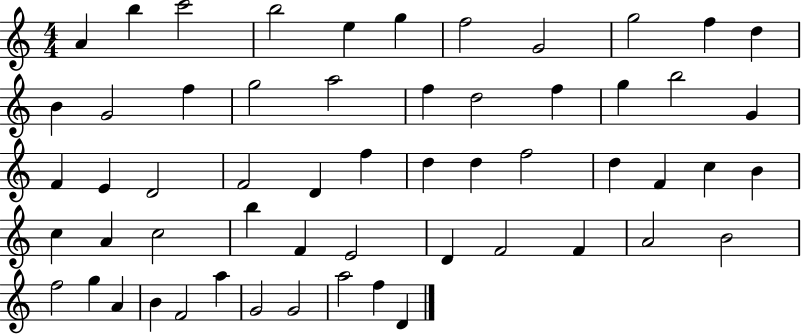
{
  \clef treble
  \numericTimeSignature
  \time 4/4
  \key c \major
  a'4 b''4 c'''2 | b''2 e''4 g''4 | f''2 g'2 | g''2 f''4 d''4 | \break b'4 g'2 f''4 | g''2 a''2 | f''4 d''2 f''4 | g''4 b''2 g'4 | \break f'4 e'4 d'2 | f'2 d'4 f''4 | d''4 d''4 f''2 | d''4 f'4 c''4 b'4 | \break c''4 a'4 c''2 | b''4 f'4 e'2 | d'4 f'2 f'4 | a'2 b'2 | \break f''2 g''4 a'4 | b'4 f'2 a''4 | g'2 g'2 | a''2 f''4 d'4 | \break \bar "|."
}